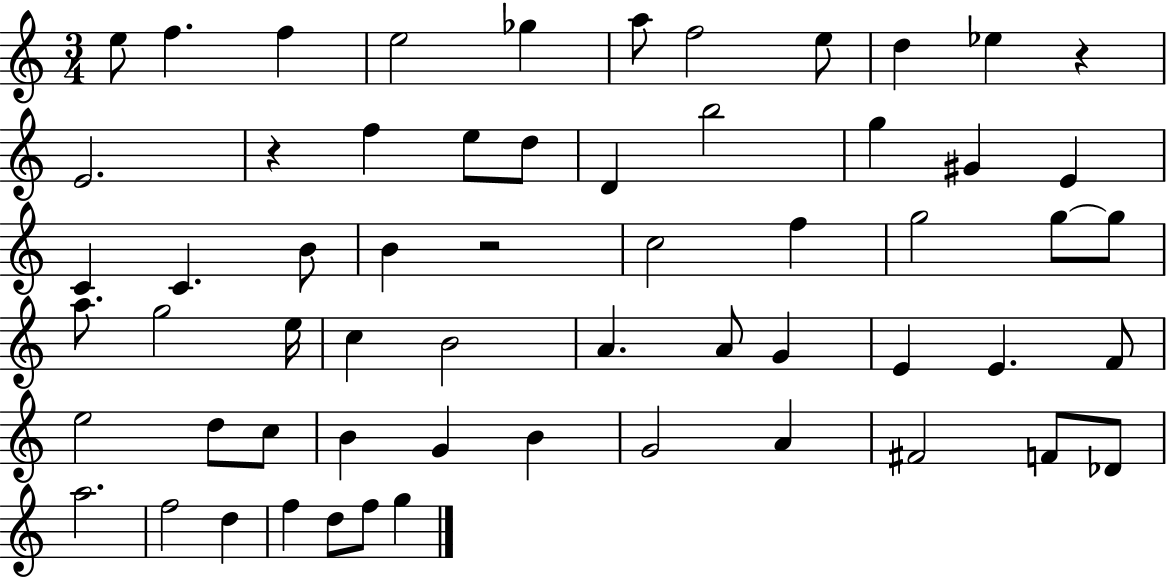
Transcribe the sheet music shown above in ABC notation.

X:1
T:
M:3/4
L:1/8
K:C
e f3 f2 | e4 _g2 | a f4 e | d2 _e2 z2 |
E6 | z2 f2 e d | D2 b4 | g2 ^G2 E2 |
C2 C3 B | B2 z4 | c4 f2 | g4 g- g |
a3/2 g4 e/2 | c2 B4 | A3 A G2 | E2 E3 F |
e4 d c | B2 G2 B2 | G4 A2 | ^F4 =F _D |
a6 | f4 d2 | f2 d f g2 |]